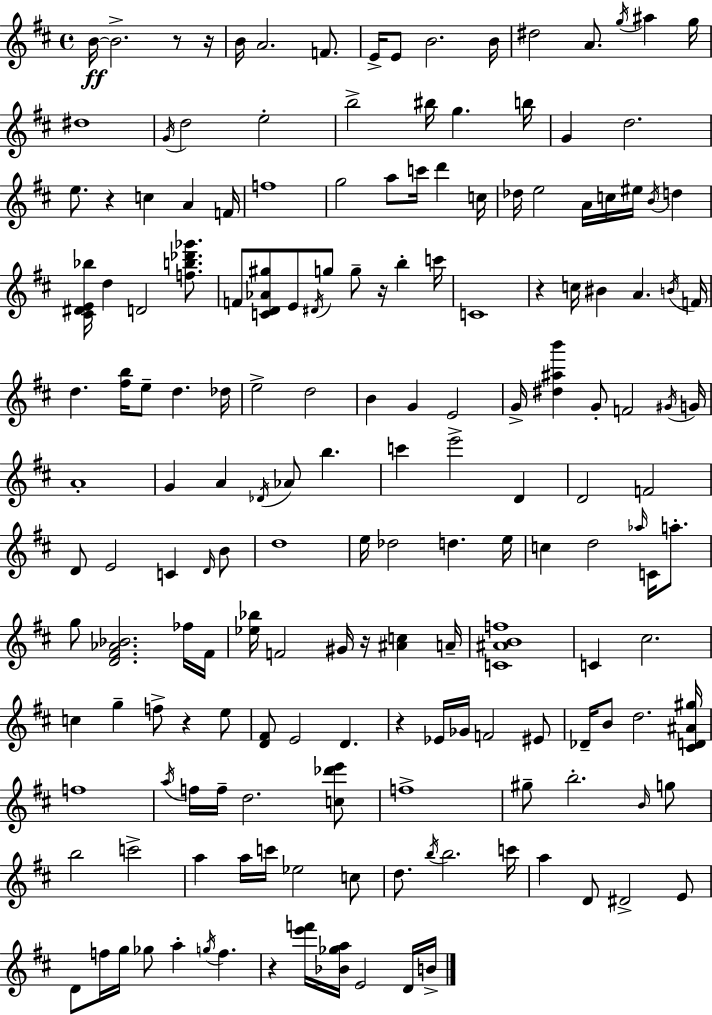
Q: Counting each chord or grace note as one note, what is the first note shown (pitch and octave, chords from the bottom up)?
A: B4